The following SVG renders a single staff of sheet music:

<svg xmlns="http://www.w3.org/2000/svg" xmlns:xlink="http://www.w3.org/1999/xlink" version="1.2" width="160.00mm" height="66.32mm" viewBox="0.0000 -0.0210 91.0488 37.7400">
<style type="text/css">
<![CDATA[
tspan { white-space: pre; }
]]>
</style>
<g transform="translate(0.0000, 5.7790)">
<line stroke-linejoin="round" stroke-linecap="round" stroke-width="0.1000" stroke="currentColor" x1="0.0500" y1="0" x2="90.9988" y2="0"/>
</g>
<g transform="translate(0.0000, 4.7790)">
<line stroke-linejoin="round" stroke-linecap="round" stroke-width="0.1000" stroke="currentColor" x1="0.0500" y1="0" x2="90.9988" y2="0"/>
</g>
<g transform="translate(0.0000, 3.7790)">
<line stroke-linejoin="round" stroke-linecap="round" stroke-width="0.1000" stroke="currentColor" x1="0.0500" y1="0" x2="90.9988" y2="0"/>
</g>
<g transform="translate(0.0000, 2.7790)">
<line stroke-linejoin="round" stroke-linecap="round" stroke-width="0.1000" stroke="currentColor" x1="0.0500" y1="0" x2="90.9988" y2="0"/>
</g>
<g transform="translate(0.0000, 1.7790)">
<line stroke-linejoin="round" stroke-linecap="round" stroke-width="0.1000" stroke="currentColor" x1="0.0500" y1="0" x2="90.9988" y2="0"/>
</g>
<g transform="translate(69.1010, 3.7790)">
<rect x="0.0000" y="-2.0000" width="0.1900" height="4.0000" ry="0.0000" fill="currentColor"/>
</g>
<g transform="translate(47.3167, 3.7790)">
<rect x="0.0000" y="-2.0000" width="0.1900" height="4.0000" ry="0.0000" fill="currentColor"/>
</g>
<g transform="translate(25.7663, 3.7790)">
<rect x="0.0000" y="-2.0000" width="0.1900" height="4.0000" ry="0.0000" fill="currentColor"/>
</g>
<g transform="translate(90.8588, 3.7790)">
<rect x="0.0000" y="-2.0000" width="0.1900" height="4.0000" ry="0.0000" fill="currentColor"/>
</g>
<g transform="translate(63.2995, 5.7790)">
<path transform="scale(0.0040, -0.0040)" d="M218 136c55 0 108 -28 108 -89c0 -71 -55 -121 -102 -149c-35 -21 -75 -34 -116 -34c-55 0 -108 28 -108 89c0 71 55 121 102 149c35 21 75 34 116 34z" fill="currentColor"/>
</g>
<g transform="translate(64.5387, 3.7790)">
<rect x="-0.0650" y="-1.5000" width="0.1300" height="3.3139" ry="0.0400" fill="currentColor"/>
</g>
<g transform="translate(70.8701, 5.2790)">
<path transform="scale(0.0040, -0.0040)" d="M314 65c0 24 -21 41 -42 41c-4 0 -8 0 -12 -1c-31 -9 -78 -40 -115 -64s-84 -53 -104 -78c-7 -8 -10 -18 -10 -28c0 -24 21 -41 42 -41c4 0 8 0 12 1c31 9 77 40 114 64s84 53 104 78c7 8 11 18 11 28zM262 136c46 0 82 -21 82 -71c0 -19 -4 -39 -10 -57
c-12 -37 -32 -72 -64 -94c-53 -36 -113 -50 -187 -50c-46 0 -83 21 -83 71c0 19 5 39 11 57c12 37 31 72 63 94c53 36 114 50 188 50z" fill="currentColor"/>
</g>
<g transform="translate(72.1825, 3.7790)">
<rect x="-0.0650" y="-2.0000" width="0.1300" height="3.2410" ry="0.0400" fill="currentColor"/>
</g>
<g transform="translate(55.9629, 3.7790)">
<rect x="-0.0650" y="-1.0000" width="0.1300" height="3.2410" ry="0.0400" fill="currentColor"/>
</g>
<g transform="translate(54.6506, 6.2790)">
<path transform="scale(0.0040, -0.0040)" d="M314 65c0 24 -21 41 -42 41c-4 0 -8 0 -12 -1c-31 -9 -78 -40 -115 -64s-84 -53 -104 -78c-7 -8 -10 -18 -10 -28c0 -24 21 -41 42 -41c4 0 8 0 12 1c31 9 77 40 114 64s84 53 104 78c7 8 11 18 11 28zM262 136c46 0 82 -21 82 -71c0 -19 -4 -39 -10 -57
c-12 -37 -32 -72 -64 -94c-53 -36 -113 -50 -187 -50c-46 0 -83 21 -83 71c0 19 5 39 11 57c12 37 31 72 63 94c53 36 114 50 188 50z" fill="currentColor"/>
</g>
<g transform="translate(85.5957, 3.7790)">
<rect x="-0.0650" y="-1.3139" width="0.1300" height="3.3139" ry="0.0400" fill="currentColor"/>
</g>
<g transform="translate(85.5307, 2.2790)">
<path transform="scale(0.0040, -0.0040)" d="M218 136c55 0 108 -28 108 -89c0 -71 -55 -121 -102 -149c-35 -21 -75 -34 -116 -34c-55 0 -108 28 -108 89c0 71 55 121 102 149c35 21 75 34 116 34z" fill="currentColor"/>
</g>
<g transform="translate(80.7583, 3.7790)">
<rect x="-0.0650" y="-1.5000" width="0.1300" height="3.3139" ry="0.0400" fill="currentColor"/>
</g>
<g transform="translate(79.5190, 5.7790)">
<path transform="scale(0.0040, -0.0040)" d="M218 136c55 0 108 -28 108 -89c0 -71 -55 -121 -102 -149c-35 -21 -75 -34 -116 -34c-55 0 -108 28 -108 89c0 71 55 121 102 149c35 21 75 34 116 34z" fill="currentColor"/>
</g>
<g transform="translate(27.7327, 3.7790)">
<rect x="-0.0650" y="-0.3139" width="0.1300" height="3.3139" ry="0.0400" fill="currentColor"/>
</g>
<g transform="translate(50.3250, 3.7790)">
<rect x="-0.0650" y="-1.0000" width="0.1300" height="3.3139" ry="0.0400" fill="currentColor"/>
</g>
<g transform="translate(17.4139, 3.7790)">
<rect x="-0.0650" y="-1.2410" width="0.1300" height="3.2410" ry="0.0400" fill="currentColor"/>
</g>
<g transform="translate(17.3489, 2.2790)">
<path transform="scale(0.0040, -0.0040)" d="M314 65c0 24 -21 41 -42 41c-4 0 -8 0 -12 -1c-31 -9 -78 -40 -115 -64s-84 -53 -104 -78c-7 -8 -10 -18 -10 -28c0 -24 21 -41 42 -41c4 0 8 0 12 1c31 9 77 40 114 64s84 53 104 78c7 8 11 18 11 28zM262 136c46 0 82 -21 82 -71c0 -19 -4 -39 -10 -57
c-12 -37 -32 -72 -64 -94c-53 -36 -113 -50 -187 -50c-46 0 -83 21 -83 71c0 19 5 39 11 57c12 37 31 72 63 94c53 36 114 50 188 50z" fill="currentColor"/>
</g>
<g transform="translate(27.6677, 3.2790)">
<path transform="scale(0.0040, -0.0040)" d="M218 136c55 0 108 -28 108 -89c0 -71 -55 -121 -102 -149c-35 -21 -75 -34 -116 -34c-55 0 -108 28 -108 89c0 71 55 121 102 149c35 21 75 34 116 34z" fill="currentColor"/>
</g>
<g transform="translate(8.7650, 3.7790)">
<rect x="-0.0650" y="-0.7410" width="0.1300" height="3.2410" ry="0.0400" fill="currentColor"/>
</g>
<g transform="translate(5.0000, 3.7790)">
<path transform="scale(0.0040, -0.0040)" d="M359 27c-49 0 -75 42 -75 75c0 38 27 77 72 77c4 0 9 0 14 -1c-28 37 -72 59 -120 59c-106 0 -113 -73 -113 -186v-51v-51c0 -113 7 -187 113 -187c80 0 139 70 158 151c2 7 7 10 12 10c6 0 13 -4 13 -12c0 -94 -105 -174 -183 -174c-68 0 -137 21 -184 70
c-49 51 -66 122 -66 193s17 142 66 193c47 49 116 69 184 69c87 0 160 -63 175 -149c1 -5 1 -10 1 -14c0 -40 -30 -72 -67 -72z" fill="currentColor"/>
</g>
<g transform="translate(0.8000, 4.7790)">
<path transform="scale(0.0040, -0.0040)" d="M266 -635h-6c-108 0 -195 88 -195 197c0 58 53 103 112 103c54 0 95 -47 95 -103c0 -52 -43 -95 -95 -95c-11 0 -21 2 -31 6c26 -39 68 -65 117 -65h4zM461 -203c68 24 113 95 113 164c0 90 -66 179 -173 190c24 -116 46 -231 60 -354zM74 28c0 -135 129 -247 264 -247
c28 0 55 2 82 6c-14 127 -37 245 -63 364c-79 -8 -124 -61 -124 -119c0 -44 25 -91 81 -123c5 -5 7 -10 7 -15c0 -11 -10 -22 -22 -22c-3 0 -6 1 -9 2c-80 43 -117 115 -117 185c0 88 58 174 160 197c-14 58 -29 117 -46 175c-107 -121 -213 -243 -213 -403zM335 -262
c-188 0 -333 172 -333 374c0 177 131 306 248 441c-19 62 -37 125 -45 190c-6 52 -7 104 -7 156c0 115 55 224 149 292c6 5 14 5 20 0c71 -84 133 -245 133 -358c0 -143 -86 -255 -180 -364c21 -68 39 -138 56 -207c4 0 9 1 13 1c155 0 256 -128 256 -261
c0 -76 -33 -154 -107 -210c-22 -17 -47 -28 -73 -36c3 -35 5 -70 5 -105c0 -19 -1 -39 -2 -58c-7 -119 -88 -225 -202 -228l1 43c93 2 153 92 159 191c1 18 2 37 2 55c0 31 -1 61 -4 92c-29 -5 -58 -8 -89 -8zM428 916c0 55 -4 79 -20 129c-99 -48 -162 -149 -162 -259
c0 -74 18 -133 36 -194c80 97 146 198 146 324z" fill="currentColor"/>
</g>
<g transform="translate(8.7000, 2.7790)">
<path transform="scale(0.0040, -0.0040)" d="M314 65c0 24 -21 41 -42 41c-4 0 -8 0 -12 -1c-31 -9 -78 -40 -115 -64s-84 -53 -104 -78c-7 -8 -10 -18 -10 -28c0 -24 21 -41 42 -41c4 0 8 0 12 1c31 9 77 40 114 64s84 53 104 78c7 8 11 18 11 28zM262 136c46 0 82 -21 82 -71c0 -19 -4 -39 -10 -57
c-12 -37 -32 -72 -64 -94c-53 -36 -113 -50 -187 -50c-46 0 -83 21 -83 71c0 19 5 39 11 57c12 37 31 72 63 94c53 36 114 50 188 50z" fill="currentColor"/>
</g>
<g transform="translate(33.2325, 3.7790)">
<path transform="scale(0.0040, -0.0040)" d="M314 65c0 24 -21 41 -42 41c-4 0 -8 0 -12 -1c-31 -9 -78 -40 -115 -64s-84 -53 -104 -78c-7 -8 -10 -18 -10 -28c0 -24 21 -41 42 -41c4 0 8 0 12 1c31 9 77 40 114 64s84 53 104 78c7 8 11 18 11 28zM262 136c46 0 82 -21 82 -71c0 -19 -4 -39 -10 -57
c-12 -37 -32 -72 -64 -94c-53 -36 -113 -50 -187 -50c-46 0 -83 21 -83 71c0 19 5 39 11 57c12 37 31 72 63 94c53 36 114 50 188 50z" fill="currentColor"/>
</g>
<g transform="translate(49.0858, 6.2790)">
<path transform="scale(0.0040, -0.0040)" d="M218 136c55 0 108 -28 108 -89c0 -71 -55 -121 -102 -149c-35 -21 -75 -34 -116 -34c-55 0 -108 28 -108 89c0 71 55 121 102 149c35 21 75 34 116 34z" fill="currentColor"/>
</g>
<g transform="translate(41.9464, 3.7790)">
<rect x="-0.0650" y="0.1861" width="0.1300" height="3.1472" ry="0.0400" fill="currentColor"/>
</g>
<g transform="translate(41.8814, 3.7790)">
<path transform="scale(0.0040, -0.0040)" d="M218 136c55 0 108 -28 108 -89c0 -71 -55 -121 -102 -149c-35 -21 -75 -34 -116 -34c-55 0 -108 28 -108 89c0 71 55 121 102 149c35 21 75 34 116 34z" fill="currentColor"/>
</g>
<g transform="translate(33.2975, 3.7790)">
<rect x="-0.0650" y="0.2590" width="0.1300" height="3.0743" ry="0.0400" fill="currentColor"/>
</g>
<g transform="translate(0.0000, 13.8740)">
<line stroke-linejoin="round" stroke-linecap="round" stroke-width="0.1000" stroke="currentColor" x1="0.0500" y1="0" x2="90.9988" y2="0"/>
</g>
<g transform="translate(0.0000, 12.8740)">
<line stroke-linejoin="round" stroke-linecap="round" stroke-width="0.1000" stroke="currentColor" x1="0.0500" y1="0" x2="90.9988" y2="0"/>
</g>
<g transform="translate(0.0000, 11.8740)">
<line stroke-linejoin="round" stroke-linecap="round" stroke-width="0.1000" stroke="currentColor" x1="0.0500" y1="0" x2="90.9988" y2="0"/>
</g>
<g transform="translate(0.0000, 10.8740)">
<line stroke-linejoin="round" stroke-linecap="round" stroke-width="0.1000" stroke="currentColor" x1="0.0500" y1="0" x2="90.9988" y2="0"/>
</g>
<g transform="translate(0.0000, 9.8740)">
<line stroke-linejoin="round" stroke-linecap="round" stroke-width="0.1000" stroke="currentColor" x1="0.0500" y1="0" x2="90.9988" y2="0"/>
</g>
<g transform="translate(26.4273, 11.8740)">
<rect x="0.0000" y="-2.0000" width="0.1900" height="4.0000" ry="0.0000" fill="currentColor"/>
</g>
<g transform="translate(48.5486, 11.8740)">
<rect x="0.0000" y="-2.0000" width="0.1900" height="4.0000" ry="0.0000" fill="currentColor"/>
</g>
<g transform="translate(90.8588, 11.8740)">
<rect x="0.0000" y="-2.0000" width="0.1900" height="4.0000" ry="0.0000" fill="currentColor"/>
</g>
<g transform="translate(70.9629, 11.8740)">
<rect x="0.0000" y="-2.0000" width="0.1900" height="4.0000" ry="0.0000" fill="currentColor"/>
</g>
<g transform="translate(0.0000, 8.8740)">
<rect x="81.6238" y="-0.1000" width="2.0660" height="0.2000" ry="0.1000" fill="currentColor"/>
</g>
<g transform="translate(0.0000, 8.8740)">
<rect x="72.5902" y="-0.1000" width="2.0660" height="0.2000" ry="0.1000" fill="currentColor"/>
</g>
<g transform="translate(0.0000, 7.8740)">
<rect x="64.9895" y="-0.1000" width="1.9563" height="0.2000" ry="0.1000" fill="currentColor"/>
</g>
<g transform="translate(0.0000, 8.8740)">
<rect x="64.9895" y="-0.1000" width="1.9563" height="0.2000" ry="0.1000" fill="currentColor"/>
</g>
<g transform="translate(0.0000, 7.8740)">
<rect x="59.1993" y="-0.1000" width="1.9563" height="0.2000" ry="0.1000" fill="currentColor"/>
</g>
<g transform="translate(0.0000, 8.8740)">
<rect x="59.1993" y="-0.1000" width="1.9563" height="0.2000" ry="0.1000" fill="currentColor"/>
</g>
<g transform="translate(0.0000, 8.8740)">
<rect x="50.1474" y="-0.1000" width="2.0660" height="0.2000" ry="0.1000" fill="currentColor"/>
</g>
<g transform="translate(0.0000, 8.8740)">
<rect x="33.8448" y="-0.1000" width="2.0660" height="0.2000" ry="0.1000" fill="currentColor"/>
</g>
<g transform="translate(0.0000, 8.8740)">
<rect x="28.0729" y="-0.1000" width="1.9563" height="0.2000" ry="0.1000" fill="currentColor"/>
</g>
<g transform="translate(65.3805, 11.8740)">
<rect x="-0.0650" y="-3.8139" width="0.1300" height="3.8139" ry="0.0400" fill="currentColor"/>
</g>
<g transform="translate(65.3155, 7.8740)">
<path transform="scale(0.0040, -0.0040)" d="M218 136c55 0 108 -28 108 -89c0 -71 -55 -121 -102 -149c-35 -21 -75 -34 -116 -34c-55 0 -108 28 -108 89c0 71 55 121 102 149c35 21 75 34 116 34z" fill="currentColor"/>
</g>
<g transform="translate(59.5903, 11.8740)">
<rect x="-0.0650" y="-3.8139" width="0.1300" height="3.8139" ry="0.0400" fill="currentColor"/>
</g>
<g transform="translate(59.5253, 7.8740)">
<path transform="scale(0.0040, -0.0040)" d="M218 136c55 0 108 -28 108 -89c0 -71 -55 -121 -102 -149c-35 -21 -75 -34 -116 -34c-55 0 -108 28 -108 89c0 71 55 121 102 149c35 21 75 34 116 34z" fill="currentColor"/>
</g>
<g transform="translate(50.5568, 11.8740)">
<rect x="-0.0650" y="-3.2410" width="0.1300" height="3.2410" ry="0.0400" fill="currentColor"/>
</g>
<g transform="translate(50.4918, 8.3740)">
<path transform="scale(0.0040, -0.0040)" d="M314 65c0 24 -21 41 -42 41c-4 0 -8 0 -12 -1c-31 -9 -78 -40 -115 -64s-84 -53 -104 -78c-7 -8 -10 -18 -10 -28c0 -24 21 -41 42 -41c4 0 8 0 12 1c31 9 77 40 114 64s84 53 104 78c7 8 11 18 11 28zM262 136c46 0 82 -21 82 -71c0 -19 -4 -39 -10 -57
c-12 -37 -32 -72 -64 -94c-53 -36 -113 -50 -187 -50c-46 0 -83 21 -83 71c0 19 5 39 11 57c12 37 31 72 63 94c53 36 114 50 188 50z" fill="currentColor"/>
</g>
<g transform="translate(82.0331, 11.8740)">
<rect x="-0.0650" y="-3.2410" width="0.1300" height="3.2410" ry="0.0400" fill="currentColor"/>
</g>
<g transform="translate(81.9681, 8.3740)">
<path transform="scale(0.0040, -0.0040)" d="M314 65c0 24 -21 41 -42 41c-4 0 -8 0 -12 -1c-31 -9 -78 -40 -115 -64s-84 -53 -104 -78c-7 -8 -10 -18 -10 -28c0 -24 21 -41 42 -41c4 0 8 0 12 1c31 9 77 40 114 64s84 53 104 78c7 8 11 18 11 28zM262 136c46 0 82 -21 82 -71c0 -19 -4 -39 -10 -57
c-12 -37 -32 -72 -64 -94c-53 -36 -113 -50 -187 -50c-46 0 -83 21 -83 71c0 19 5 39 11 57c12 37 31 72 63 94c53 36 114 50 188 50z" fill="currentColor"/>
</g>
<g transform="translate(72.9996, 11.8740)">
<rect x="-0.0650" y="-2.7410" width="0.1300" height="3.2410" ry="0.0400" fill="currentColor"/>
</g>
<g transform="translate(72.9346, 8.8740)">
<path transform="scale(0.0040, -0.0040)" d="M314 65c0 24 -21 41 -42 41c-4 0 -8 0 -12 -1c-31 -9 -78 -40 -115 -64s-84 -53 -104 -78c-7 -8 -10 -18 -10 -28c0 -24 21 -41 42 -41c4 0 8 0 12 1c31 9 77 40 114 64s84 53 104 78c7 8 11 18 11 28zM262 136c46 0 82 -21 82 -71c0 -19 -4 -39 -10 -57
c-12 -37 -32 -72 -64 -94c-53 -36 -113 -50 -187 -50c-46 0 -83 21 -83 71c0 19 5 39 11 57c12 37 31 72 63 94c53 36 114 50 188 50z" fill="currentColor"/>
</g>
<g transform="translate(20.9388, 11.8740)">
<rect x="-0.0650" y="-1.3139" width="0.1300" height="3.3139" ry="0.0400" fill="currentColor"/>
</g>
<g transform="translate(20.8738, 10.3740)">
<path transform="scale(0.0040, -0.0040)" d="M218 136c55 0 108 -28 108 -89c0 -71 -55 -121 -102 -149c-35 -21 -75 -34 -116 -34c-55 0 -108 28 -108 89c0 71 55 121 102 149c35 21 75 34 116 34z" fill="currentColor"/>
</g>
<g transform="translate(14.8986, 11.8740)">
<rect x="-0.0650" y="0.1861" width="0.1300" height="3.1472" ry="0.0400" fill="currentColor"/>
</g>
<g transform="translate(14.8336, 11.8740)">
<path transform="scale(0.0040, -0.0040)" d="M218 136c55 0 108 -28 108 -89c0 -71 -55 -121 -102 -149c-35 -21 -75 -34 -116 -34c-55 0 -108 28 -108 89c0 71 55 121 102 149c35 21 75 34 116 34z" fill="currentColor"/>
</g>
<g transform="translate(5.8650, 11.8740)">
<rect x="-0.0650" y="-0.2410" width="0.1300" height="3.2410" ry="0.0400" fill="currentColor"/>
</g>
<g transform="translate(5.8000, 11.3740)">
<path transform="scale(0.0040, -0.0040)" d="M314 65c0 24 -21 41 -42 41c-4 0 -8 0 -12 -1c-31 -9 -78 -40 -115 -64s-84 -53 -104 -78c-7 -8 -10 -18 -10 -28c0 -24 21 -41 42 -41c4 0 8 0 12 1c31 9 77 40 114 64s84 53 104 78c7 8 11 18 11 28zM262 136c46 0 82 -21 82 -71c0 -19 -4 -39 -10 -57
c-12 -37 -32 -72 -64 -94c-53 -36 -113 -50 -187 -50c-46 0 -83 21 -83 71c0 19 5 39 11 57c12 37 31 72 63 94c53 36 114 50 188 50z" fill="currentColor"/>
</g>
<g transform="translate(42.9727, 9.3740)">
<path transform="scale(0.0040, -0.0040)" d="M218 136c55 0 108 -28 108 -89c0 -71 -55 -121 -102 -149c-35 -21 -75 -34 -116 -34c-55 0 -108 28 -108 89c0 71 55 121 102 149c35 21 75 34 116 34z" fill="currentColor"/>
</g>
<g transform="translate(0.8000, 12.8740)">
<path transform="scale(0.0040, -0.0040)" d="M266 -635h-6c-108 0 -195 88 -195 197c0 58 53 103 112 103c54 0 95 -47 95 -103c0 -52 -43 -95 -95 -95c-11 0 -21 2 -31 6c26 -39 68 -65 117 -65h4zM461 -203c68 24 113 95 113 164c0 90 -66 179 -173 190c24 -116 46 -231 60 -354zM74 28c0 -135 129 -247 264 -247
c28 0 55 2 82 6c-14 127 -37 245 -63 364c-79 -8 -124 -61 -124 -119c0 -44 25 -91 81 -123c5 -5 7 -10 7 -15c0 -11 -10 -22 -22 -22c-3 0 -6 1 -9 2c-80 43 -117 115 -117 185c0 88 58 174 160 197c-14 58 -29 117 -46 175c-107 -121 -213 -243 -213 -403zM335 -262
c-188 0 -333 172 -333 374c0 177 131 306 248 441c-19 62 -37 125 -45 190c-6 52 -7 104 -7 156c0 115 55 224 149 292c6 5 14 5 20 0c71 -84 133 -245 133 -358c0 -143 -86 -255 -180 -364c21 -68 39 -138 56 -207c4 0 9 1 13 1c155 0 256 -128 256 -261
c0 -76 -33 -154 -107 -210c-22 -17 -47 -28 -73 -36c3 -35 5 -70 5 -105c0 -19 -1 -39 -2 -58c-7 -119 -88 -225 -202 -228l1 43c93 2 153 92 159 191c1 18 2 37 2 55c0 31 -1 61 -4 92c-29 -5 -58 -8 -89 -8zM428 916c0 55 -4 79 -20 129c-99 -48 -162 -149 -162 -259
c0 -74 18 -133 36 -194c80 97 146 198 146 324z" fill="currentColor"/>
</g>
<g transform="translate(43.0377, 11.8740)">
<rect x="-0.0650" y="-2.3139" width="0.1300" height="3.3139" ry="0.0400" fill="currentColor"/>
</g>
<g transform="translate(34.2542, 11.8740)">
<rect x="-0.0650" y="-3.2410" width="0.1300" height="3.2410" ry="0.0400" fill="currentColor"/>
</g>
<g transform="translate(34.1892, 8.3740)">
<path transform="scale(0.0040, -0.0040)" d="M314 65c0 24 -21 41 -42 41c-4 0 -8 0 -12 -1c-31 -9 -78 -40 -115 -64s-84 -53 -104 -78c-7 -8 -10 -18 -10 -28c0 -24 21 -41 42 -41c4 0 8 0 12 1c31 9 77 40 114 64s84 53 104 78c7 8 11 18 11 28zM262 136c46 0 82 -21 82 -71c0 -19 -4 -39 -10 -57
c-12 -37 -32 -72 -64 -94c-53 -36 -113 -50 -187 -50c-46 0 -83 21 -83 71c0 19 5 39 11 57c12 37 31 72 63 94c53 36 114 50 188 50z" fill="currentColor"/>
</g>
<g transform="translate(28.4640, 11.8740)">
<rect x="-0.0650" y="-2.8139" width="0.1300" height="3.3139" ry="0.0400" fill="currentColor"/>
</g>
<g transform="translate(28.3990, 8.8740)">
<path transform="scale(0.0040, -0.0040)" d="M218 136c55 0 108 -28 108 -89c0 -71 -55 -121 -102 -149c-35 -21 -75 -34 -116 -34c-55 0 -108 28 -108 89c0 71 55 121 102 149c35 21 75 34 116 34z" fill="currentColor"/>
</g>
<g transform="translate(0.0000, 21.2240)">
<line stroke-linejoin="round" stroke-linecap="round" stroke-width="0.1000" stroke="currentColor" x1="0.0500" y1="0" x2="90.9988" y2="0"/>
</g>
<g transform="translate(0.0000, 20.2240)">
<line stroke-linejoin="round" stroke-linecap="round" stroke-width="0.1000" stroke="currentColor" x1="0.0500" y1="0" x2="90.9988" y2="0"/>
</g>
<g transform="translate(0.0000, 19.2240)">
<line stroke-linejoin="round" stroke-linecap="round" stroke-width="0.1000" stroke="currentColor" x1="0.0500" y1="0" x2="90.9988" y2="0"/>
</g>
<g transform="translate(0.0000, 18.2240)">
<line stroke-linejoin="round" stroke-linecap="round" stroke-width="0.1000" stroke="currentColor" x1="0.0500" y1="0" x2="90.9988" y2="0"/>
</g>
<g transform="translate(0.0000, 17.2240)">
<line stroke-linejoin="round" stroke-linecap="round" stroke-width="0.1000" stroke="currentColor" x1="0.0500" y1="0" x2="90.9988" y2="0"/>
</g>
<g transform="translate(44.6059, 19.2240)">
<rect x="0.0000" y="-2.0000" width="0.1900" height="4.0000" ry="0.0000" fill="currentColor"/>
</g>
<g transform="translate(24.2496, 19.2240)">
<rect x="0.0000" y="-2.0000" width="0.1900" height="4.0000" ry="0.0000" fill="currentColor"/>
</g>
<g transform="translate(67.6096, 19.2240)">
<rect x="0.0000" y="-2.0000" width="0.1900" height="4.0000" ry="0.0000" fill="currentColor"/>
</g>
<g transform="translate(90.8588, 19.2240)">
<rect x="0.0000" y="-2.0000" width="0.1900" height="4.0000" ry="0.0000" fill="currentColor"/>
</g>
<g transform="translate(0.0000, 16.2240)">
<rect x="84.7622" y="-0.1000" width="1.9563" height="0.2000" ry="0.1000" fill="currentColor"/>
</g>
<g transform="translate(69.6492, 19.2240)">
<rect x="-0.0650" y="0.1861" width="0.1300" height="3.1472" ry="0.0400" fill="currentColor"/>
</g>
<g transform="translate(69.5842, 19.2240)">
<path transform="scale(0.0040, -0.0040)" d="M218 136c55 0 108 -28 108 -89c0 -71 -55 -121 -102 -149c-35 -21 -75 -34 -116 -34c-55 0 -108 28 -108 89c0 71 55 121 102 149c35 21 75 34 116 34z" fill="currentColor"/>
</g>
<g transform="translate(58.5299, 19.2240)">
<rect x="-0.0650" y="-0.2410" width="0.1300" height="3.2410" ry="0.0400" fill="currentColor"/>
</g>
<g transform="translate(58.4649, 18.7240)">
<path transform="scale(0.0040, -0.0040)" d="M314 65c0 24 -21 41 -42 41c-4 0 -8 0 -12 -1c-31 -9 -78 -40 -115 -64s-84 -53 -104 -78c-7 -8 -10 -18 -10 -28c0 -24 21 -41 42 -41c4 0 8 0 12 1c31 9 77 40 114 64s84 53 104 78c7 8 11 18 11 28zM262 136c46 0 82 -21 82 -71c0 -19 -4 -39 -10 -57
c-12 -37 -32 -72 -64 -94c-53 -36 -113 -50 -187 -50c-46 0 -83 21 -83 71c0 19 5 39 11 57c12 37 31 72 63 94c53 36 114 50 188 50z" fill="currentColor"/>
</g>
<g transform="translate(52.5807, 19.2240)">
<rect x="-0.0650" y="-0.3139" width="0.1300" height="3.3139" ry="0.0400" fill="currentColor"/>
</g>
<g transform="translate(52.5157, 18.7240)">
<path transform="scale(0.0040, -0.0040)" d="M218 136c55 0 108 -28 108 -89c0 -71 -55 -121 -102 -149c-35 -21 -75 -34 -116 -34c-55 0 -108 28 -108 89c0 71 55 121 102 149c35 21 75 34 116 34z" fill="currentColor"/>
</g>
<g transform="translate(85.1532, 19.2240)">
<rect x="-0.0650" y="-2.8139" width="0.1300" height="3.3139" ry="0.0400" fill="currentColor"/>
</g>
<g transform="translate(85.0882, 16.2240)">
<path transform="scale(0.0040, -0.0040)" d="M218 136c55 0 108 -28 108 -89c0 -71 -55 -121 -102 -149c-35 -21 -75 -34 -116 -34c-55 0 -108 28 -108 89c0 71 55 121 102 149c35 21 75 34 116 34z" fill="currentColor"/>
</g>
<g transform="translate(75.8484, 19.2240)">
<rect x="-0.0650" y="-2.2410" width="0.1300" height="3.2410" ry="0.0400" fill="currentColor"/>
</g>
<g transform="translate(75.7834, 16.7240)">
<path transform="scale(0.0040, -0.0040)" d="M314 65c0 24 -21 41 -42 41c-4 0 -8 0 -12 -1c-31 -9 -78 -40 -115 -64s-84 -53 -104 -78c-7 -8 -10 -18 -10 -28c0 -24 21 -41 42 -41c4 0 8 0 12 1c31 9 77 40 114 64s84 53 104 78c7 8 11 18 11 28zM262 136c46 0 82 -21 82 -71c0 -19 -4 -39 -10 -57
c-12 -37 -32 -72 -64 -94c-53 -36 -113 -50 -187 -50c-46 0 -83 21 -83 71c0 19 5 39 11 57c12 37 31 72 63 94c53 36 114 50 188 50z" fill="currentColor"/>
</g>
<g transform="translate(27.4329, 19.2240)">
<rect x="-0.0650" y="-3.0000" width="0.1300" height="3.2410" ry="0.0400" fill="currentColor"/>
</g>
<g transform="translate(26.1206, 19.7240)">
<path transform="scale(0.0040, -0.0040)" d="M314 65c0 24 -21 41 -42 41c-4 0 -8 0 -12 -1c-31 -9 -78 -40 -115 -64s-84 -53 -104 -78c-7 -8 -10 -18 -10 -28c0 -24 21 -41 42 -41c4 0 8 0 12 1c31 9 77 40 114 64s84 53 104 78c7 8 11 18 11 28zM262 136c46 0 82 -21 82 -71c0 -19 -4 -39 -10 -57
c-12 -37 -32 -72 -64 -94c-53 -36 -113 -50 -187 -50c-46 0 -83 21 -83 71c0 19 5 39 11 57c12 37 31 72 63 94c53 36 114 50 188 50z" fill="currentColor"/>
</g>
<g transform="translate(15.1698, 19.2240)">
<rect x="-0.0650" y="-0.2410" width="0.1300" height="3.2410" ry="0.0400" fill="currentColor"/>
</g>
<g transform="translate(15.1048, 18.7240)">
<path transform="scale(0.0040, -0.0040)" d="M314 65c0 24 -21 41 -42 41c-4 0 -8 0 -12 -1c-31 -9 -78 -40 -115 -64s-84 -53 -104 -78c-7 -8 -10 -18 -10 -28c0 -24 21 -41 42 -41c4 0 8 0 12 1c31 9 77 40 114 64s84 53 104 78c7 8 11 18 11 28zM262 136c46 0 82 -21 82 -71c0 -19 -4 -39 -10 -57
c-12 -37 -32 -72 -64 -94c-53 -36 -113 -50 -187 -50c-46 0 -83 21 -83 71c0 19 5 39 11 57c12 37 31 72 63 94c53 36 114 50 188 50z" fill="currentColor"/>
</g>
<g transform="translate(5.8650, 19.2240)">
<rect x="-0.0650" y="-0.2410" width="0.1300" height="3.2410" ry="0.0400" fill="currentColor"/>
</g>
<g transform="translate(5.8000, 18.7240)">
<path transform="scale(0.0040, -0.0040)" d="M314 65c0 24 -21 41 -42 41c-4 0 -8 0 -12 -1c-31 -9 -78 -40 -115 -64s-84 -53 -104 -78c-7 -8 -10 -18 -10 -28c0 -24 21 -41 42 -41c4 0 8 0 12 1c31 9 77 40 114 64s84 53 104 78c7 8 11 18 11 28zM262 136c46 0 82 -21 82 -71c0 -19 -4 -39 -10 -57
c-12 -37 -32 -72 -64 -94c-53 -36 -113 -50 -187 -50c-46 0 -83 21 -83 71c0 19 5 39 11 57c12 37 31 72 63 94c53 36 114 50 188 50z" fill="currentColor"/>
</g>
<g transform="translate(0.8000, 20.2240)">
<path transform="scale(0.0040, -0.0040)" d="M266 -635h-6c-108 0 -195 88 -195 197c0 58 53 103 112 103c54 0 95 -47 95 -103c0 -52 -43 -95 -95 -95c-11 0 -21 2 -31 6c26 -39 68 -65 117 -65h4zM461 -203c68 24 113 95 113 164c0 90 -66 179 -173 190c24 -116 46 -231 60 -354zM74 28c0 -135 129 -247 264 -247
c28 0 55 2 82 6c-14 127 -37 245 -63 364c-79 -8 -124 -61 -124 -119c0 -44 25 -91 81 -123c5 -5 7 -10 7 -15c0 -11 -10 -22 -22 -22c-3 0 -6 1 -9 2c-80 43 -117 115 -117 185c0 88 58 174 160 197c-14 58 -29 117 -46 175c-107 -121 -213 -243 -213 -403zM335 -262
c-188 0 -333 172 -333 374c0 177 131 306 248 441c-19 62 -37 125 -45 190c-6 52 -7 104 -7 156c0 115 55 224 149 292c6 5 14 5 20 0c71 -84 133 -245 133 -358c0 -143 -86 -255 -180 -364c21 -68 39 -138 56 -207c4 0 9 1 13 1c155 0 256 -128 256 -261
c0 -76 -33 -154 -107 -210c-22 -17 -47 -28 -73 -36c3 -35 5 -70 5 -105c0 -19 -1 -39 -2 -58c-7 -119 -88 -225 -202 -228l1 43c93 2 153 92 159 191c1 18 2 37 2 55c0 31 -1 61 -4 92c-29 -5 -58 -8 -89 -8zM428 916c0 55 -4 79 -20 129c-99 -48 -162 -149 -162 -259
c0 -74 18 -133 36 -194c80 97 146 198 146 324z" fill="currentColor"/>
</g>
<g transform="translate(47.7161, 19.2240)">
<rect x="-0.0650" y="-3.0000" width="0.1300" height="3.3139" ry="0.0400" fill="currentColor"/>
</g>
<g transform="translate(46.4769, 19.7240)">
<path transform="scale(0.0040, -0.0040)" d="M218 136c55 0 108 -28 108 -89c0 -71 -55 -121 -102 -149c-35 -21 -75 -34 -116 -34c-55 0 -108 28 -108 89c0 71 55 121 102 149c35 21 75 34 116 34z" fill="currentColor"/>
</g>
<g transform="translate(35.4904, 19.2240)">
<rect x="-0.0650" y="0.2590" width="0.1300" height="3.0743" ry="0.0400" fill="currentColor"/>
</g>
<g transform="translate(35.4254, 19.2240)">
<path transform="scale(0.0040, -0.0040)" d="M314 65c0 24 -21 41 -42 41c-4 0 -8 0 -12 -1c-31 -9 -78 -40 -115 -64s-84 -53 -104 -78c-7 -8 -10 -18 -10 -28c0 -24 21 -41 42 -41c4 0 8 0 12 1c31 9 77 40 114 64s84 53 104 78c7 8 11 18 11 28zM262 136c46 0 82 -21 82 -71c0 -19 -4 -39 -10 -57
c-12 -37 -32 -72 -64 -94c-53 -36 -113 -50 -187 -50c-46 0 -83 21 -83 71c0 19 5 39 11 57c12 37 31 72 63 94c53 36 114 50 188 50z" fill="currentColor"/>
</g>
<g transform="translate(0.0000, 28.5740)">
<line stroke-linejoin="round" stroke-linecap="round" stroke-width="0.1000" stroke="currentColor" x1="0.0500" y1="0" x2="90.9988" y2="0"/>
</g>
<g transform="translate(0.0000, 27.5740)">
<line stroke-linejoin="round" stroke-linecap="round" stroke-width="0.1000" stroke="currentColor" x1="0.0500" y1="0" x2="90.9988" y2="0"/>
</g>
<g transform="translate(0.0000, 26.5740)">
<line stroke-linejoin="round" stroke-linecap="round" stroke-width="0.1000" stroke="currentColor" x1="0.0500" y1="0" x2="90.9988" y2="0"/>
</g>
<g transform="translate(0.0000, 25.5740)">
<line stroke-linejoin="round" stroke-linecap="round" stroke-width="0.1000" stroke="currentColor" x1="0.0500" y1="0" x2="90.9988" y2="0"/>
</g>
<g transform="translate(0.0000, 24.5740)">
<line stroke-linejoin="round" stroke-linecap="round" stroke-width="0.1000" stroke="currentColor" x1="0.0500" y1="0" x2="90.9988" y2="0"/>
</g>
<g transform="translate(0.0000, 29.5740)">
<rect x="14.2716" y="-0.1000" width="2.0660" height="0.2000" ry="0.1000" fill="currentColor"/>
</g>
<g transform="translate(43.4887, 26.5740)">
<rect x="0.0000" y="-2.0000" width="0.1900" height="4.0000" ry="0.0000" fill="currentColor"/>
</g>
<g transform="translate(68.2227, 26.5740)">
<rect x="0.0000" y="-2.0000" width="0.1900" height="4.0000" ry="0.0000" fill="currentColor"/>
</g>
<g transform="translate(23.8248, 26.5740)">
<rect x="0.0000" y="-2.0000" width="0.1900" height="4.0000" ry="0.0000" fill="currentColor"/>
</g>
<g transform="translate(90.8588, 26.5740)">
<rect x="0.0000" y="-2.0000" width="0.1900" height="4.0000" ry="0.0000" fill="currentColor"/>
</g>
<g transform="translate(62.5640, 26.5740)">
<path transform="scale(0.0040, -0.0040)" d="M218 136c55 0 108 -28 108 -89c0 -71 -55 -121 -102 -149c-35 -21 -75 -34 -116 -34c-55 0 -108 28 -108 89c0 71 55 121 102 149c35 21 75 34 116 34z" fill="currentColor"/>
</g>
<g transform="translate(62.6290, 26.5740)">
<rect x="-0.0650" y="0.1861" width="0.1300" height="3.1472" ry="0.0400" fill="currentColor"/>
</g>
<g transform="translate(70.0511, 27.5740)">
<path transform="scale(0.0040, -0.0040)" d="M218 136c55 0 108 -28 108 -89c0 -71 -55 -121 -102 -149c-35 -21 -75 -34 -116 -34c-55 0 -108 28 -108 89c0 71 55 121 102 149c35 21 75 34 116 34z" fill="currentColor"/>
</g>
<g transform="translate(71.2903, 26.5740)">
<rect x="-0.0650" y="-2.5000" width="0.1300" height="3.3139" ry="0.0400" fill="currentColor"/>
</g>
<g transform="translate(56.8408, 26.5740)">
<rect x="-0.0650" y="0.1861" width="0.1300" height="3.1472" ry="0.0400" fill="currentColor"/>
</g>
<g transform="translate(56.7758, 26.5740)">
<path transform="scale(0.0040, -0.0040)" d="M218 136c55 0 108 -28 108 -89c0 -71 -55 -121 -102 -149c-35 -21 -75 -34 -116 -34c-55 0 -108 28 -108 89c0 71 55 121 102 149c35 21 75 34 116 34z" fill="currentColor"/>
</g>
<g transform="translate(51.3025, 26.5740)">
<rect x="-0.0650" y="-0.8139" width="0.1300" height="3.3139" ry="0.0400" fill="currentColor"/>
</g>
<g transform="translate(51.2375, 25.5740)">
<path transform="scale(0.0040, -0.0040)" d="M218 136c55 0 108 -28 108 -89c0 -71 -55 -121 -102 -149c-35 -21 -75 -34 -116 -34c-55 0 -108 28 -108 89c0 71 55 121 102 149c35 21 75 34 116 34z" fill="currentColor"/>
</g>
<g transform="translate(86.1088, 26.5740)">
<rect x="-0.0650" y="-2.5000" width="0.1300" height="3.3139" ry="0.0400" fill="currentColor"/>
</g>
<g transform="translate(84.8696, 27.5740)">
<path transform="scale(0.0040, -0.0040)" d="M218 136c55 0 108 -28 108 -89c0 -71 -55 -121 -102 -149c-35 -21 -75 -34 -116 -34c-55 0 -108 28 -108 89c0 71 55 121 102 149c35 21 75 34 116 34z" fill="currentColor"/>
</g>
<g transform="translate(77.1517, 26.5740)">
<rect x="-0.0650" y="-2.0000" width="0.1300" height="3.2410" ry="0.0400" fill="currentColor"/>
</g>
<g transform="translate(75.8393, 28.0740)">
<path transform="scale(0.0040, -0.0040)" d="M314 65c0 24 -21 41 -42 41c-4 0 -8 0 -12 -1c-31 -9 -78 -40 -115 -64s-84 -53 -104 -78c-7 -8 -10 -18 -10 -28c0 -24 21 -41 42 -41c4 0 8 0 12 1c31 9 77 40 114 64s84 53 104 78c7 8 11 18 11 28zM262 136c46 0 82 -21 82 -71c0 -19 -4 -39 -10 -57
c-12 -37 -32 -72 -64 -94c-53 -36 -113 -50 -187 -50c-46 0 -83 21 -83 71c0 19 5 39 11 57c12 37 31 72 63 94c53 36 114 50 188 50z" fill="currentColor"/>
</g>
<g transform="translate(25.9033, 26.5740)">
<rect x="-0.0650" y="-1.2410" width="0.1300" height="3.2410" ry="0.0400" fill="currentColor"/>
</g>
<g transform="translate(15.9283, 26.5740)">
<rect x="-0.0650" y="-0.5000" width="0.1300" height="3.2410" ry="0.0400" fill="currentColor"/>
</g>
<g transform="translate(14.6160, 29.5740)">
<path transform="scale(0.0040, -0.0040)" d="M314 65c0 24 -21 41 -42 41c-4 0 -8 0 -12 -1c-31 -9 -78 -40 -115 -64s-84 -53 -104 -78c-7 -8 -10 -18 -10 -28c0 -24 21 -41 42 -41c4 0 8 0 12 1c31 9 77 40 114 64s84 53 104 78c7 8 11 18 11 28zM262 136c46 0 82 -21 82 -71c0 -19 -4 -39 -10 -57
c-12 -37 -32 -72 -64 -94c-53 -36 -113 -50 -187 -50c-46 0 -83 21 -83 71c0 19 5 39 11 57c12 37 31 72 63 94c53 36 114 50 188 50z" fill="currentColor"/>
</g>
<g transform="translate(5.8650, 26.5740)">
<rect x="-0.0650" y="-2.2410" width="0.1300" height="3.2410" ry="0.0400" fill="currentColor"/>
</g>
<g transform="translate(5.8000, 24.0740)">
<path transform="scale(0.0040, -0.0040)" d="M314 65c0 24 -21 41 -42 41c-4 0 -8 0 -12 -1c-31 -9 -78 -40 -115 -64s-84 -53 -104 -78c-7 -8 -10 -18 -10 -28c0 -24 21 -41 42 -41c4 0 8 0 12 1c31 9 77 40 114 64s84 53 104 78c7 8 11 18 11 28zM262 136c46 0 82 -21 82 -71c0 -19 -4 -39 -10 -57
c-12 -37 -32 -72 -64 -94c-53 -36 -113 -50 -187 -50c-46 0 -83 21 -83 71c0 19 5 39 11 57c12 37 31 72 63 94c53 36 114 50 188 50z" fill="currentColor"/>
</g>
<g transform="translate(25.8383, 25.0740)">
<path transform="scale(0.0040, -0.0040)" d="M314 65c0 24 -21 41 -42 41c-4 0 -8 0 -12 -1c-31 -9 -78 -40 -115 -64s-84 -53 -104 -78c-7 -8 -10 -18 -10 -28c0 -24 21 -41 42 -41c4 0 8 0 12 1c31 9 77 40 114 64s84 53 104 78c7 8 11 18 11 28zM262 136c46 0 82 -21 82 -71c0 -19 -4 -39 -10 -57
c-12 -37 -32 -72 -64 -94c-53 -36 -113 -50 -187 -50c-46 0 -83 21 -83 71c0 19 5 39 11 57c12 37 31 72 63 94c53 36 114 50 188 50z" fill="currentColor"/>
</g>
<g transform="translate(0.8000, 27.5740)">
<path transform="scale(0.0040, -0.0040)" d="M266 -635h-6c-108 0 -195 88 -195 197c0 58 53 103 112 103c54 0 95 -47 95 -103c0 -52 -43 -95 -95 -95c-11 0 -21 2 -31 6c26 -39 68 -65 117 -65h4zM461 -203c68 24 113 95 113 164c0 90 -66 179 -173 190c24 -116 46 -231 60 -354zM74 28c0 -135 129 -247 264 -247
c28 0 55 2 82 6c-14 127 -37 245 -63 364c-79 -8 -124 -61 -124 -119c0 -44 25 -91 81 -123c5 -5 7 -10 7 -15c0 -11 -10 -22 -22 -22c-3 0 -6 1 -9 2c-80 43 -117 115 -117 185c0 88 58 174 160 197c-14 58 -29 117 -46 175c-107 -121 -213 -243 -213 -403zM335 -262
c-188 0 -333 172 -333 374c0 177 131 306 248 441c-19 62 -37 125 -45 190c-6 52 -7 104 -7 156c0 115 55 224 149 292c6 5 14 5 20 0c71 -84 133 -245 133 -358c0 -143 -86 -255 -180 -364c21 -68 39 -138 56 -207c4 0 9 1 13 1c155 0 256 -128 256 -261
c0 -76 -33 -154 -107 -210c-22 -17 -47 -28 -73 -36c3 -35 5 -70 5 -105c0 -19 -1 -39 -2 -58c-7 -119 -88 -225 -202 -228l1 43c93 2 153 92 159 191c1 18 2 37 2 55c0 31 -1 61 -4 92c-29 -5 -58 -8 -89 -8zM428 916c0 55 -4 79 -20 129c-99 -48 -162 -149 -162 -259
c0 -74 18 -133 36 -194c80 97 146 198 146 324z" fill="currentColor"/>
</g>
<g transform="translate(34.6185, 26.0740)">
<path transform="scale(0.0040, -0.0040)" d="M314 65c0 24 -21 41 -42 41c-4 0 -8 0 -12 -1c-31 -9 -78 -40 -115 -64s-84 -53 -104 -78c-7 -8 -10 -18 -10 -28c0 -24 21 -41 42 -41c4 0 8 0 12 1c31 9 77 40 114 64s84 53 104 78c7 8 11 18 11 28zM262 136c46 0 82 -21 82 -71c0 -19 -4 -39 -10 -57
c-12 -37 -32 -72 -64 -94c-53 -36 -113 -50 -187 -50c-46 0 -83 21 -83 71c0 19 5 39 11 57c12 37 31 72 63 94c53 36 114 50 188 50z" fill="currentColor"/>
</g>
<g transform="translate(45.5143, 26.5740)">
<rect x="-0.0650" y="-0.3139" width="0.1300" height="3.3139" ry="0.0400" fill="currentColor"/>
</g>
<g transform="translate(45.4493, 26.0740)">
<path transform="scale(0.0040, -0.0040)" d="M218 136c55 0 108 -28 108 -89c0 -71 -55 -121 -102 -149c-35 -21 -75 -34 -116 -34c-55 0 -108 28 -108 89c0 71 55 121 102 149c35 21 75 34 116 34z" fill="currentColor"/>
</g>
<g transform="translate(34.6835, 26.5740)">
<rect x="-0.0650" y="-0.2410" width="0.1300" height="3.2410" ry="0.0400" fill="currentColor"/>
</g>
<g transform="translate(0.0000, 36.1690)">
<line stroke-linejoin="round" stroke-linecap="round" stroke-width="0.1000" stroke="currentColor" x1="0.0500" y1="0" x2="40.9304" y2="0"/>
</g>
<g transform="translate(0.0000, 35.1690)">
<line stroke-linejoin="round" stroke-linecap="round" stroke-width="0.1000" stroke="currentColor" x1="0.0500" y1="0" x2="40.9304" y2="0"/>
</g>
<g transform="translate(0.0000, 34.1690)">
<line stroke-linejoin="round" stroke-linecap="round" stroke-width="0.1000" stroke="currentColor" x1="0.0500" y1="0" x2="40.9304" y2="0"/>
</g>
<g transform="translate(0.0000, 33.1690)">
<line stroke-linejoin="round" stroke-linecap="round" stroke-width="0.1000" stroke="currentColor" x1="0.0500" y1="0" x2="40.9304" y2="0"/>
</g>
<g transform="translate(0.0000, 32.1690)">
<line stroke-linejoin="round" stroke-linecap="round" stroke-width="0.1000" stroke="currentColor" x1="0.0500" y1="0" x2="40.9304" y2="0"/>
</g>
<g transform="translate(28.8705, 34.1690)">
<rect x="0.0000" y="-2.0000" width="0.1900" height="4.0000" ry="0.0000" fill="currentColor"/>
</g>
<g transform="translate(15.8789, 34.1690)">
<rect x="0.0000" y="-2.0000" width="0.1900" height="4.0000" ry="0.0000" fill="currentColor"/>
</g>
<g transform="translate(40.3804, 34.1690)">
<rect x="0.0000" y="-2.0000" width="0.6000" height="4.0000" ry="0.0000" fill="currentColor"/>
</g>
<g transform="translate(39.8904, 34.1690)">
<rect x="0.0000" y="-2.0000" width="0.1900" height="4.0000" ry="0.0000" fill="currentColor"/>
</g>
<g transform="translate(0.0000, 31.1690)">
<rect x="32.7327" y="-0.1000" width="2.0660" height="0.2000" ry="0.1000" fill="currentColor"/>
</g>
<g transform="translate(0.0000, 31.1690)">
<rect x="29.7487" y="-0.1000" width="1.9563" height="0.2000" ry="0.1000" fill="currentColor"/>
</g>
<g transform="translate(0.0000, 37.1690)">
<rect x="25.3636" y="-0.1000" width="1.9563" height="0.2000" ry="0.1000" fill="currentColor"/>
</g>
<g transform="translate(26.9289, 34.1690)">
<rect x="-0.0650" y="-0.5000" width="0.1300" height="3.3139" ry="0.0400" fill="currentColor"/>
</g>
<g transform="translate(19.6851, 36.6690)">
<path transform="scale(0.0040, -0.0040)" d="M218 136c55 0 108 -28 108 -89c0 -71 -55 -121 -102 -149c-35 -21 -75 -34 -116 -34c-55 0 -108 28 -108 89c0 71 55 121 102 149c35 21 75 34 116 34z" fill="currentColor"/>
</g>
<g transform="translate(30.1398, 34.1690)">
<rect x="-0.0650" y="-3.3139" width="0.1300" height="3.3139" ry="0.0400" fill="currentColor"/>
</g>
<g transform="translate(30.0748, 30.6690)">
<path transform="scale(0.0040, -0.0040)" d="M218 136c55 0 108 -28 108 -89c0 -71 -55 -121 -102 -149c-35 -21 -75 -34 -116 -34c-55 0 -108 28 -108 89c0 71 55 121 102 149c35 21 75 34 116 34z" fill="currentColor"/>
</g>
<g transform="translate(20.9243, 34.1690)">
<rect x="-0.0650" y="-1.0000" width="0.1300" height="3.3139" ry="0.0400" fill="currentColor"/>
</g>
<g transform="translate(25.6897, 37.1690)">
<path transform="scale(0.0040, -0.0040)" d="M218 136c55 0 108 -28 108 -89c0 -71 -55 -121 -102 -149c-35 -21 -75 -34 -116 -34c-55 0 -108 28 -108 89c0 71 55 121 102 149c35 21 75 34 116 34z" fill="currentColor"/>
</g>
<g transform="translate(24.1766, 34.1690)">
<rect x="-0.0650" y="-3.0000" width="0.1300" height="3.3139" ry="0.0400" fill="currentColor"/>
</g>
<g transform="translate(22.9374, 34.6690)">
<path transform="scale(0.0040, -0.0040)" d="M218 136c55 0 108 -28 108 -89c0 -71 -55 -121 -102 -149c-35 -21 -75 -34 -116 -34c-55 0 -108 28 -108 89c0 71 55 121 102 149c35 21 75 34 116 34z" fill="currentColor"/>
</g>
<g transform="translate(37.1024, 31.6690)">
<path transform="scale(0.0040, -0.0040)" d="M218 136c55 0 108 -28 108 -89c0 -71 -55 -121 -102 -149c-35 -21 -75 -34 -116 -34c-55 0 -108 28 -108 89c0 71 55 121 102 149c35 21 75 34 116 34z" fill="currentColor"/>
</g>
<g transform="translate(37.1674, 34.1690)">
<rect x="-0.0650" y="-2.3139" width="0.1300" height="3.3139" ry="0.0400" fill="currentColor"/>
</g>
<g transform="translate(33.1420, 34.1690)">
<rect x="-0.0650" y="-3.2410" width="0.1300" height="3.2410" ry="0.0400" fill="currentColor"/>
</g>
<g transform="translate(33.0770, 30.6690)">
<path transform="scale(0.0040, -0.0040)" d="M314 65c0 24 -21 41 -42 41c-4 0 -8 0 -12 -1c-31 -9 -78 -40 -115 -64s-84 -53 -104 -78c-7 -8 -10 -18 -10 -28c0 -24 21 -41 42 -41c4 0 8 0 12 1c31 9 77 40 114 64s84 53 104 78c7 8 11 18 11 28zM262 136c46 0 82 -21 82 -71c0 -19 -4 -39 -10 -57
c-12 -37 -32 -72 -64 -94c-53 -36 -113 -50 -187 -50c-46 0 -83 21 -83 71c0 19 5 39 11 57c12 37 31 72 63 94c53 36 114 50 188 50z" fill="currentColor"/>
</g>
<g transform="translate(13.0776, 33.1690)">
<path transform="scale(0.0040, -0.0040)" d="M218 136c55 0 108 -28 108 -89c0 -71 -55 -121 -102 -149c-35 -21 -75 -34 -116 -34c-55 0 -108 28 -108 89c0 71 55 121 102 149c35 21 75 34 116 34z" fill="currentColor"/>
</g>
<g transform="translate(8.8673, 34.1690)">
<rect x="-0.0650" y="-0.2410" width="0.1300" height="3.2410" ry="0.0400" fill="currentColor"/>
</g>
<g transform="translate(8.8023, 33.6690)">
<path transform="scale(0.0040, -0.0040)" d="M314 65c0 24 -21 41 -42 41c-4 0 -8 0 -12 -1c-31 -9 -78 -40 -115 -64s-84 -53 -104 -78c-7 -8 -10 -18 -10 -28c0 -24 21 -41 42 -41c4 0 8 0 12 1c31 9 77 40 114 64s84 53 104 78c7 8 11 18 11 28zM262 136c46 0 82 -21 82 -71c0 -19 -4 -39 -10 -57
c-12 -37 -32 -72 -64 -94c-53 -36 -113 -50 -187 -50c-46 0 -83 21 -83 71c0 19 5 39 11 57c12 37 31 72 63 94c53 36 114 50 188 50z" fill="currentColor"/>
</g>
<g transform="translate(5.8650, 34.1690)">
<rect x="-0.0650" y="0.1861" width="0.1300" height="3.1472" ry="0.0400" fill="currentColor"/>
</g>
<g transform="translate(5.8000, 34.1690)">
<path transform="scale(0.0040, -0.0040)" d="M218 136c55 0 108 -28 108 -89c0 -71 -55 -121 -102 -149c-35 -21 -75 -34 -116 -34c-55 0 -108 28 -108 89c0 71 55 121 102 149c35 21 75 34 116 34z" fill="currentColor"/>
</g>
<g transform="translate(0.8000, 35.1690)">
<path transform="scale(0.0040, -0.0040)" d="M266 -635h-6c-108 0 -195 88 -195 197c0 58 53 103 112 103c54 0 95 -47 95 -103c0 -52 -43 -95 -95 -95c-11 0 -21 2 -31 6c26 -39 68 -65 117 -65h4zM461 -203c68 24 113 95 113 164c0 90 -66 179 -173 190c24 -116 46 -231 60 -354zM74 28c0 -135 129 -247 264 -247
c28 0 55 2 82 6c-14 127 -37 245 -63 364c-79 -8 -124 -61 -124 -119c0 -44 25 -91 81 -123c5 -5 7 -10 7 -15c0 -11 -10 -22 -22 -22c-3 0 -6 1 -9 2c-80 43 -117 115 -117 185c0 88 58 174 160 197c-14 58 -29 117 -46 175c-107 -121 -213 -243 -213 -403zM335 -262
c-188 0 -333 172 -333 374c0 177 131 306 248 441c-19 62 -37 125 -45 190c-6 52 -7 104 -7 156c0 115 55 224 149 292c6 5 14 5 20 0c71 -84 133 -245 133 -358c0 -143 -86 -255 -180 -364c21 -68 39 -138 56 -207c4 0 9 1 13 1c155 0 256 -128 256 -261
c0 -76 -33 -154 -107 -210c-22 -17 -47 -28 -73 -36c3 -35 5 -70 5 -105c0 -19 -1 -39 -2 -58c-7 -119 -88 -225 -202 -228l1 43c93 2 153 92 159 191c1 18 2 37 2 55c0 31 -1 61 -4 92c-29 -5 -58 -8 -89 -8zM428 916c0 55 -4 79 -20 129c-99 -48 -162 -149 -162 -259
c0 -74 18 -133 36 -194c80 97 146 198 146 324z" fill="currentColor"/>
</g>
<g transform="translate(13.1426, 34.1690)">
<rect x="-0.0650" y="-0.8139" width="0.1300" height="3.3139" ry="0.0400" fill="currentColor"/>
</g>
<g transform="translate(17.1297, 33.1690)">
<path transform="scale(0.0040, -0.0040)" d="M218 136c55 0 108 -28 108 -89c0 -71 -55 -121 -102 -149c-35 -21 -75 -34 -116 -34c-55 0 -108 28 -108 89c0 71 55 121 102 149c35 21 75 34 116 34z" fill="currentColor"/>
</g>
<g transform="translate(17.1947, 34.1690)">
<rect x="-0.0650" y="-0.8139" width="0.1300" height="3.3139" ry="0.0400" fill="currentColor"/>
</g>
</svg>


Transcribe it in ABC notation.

X:1
T:
M:C
L:1/8
K:C
d4 e4 | c2 B4 B2 | D2 D4 E2 | F4 E2 e2 |
c4 B2 e2 | a2 b4 g2 | b4 c'2 c'2 | a4 b4 |
c4 c4 | A4 B4 | A2 c2 c4 | B2 g4 a2 |
g4 C4 | e4 c4 | c2 d2 B2 B2 | G2 F4 G2 |
B2 c4 d2 | d2 D2 A2 C2 | b2 b4 g2 |]